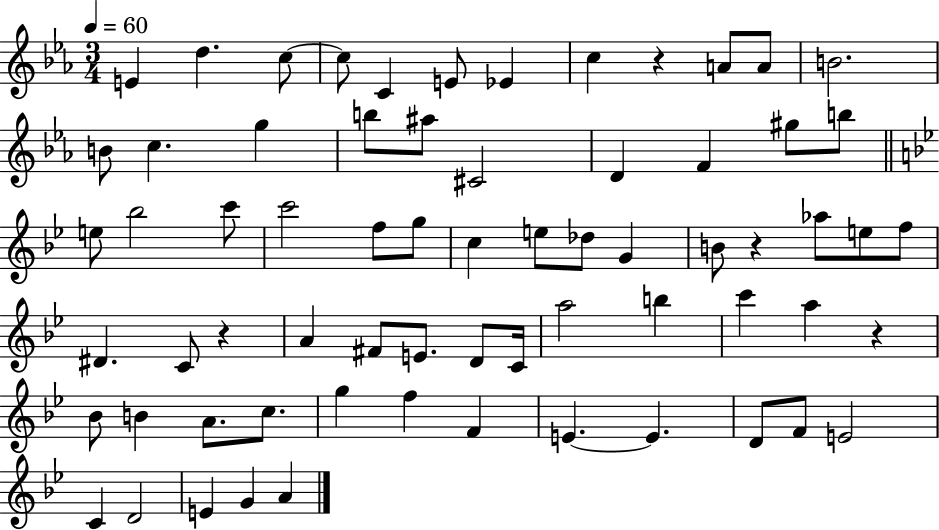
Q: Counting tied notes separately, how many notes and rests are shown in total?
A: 67